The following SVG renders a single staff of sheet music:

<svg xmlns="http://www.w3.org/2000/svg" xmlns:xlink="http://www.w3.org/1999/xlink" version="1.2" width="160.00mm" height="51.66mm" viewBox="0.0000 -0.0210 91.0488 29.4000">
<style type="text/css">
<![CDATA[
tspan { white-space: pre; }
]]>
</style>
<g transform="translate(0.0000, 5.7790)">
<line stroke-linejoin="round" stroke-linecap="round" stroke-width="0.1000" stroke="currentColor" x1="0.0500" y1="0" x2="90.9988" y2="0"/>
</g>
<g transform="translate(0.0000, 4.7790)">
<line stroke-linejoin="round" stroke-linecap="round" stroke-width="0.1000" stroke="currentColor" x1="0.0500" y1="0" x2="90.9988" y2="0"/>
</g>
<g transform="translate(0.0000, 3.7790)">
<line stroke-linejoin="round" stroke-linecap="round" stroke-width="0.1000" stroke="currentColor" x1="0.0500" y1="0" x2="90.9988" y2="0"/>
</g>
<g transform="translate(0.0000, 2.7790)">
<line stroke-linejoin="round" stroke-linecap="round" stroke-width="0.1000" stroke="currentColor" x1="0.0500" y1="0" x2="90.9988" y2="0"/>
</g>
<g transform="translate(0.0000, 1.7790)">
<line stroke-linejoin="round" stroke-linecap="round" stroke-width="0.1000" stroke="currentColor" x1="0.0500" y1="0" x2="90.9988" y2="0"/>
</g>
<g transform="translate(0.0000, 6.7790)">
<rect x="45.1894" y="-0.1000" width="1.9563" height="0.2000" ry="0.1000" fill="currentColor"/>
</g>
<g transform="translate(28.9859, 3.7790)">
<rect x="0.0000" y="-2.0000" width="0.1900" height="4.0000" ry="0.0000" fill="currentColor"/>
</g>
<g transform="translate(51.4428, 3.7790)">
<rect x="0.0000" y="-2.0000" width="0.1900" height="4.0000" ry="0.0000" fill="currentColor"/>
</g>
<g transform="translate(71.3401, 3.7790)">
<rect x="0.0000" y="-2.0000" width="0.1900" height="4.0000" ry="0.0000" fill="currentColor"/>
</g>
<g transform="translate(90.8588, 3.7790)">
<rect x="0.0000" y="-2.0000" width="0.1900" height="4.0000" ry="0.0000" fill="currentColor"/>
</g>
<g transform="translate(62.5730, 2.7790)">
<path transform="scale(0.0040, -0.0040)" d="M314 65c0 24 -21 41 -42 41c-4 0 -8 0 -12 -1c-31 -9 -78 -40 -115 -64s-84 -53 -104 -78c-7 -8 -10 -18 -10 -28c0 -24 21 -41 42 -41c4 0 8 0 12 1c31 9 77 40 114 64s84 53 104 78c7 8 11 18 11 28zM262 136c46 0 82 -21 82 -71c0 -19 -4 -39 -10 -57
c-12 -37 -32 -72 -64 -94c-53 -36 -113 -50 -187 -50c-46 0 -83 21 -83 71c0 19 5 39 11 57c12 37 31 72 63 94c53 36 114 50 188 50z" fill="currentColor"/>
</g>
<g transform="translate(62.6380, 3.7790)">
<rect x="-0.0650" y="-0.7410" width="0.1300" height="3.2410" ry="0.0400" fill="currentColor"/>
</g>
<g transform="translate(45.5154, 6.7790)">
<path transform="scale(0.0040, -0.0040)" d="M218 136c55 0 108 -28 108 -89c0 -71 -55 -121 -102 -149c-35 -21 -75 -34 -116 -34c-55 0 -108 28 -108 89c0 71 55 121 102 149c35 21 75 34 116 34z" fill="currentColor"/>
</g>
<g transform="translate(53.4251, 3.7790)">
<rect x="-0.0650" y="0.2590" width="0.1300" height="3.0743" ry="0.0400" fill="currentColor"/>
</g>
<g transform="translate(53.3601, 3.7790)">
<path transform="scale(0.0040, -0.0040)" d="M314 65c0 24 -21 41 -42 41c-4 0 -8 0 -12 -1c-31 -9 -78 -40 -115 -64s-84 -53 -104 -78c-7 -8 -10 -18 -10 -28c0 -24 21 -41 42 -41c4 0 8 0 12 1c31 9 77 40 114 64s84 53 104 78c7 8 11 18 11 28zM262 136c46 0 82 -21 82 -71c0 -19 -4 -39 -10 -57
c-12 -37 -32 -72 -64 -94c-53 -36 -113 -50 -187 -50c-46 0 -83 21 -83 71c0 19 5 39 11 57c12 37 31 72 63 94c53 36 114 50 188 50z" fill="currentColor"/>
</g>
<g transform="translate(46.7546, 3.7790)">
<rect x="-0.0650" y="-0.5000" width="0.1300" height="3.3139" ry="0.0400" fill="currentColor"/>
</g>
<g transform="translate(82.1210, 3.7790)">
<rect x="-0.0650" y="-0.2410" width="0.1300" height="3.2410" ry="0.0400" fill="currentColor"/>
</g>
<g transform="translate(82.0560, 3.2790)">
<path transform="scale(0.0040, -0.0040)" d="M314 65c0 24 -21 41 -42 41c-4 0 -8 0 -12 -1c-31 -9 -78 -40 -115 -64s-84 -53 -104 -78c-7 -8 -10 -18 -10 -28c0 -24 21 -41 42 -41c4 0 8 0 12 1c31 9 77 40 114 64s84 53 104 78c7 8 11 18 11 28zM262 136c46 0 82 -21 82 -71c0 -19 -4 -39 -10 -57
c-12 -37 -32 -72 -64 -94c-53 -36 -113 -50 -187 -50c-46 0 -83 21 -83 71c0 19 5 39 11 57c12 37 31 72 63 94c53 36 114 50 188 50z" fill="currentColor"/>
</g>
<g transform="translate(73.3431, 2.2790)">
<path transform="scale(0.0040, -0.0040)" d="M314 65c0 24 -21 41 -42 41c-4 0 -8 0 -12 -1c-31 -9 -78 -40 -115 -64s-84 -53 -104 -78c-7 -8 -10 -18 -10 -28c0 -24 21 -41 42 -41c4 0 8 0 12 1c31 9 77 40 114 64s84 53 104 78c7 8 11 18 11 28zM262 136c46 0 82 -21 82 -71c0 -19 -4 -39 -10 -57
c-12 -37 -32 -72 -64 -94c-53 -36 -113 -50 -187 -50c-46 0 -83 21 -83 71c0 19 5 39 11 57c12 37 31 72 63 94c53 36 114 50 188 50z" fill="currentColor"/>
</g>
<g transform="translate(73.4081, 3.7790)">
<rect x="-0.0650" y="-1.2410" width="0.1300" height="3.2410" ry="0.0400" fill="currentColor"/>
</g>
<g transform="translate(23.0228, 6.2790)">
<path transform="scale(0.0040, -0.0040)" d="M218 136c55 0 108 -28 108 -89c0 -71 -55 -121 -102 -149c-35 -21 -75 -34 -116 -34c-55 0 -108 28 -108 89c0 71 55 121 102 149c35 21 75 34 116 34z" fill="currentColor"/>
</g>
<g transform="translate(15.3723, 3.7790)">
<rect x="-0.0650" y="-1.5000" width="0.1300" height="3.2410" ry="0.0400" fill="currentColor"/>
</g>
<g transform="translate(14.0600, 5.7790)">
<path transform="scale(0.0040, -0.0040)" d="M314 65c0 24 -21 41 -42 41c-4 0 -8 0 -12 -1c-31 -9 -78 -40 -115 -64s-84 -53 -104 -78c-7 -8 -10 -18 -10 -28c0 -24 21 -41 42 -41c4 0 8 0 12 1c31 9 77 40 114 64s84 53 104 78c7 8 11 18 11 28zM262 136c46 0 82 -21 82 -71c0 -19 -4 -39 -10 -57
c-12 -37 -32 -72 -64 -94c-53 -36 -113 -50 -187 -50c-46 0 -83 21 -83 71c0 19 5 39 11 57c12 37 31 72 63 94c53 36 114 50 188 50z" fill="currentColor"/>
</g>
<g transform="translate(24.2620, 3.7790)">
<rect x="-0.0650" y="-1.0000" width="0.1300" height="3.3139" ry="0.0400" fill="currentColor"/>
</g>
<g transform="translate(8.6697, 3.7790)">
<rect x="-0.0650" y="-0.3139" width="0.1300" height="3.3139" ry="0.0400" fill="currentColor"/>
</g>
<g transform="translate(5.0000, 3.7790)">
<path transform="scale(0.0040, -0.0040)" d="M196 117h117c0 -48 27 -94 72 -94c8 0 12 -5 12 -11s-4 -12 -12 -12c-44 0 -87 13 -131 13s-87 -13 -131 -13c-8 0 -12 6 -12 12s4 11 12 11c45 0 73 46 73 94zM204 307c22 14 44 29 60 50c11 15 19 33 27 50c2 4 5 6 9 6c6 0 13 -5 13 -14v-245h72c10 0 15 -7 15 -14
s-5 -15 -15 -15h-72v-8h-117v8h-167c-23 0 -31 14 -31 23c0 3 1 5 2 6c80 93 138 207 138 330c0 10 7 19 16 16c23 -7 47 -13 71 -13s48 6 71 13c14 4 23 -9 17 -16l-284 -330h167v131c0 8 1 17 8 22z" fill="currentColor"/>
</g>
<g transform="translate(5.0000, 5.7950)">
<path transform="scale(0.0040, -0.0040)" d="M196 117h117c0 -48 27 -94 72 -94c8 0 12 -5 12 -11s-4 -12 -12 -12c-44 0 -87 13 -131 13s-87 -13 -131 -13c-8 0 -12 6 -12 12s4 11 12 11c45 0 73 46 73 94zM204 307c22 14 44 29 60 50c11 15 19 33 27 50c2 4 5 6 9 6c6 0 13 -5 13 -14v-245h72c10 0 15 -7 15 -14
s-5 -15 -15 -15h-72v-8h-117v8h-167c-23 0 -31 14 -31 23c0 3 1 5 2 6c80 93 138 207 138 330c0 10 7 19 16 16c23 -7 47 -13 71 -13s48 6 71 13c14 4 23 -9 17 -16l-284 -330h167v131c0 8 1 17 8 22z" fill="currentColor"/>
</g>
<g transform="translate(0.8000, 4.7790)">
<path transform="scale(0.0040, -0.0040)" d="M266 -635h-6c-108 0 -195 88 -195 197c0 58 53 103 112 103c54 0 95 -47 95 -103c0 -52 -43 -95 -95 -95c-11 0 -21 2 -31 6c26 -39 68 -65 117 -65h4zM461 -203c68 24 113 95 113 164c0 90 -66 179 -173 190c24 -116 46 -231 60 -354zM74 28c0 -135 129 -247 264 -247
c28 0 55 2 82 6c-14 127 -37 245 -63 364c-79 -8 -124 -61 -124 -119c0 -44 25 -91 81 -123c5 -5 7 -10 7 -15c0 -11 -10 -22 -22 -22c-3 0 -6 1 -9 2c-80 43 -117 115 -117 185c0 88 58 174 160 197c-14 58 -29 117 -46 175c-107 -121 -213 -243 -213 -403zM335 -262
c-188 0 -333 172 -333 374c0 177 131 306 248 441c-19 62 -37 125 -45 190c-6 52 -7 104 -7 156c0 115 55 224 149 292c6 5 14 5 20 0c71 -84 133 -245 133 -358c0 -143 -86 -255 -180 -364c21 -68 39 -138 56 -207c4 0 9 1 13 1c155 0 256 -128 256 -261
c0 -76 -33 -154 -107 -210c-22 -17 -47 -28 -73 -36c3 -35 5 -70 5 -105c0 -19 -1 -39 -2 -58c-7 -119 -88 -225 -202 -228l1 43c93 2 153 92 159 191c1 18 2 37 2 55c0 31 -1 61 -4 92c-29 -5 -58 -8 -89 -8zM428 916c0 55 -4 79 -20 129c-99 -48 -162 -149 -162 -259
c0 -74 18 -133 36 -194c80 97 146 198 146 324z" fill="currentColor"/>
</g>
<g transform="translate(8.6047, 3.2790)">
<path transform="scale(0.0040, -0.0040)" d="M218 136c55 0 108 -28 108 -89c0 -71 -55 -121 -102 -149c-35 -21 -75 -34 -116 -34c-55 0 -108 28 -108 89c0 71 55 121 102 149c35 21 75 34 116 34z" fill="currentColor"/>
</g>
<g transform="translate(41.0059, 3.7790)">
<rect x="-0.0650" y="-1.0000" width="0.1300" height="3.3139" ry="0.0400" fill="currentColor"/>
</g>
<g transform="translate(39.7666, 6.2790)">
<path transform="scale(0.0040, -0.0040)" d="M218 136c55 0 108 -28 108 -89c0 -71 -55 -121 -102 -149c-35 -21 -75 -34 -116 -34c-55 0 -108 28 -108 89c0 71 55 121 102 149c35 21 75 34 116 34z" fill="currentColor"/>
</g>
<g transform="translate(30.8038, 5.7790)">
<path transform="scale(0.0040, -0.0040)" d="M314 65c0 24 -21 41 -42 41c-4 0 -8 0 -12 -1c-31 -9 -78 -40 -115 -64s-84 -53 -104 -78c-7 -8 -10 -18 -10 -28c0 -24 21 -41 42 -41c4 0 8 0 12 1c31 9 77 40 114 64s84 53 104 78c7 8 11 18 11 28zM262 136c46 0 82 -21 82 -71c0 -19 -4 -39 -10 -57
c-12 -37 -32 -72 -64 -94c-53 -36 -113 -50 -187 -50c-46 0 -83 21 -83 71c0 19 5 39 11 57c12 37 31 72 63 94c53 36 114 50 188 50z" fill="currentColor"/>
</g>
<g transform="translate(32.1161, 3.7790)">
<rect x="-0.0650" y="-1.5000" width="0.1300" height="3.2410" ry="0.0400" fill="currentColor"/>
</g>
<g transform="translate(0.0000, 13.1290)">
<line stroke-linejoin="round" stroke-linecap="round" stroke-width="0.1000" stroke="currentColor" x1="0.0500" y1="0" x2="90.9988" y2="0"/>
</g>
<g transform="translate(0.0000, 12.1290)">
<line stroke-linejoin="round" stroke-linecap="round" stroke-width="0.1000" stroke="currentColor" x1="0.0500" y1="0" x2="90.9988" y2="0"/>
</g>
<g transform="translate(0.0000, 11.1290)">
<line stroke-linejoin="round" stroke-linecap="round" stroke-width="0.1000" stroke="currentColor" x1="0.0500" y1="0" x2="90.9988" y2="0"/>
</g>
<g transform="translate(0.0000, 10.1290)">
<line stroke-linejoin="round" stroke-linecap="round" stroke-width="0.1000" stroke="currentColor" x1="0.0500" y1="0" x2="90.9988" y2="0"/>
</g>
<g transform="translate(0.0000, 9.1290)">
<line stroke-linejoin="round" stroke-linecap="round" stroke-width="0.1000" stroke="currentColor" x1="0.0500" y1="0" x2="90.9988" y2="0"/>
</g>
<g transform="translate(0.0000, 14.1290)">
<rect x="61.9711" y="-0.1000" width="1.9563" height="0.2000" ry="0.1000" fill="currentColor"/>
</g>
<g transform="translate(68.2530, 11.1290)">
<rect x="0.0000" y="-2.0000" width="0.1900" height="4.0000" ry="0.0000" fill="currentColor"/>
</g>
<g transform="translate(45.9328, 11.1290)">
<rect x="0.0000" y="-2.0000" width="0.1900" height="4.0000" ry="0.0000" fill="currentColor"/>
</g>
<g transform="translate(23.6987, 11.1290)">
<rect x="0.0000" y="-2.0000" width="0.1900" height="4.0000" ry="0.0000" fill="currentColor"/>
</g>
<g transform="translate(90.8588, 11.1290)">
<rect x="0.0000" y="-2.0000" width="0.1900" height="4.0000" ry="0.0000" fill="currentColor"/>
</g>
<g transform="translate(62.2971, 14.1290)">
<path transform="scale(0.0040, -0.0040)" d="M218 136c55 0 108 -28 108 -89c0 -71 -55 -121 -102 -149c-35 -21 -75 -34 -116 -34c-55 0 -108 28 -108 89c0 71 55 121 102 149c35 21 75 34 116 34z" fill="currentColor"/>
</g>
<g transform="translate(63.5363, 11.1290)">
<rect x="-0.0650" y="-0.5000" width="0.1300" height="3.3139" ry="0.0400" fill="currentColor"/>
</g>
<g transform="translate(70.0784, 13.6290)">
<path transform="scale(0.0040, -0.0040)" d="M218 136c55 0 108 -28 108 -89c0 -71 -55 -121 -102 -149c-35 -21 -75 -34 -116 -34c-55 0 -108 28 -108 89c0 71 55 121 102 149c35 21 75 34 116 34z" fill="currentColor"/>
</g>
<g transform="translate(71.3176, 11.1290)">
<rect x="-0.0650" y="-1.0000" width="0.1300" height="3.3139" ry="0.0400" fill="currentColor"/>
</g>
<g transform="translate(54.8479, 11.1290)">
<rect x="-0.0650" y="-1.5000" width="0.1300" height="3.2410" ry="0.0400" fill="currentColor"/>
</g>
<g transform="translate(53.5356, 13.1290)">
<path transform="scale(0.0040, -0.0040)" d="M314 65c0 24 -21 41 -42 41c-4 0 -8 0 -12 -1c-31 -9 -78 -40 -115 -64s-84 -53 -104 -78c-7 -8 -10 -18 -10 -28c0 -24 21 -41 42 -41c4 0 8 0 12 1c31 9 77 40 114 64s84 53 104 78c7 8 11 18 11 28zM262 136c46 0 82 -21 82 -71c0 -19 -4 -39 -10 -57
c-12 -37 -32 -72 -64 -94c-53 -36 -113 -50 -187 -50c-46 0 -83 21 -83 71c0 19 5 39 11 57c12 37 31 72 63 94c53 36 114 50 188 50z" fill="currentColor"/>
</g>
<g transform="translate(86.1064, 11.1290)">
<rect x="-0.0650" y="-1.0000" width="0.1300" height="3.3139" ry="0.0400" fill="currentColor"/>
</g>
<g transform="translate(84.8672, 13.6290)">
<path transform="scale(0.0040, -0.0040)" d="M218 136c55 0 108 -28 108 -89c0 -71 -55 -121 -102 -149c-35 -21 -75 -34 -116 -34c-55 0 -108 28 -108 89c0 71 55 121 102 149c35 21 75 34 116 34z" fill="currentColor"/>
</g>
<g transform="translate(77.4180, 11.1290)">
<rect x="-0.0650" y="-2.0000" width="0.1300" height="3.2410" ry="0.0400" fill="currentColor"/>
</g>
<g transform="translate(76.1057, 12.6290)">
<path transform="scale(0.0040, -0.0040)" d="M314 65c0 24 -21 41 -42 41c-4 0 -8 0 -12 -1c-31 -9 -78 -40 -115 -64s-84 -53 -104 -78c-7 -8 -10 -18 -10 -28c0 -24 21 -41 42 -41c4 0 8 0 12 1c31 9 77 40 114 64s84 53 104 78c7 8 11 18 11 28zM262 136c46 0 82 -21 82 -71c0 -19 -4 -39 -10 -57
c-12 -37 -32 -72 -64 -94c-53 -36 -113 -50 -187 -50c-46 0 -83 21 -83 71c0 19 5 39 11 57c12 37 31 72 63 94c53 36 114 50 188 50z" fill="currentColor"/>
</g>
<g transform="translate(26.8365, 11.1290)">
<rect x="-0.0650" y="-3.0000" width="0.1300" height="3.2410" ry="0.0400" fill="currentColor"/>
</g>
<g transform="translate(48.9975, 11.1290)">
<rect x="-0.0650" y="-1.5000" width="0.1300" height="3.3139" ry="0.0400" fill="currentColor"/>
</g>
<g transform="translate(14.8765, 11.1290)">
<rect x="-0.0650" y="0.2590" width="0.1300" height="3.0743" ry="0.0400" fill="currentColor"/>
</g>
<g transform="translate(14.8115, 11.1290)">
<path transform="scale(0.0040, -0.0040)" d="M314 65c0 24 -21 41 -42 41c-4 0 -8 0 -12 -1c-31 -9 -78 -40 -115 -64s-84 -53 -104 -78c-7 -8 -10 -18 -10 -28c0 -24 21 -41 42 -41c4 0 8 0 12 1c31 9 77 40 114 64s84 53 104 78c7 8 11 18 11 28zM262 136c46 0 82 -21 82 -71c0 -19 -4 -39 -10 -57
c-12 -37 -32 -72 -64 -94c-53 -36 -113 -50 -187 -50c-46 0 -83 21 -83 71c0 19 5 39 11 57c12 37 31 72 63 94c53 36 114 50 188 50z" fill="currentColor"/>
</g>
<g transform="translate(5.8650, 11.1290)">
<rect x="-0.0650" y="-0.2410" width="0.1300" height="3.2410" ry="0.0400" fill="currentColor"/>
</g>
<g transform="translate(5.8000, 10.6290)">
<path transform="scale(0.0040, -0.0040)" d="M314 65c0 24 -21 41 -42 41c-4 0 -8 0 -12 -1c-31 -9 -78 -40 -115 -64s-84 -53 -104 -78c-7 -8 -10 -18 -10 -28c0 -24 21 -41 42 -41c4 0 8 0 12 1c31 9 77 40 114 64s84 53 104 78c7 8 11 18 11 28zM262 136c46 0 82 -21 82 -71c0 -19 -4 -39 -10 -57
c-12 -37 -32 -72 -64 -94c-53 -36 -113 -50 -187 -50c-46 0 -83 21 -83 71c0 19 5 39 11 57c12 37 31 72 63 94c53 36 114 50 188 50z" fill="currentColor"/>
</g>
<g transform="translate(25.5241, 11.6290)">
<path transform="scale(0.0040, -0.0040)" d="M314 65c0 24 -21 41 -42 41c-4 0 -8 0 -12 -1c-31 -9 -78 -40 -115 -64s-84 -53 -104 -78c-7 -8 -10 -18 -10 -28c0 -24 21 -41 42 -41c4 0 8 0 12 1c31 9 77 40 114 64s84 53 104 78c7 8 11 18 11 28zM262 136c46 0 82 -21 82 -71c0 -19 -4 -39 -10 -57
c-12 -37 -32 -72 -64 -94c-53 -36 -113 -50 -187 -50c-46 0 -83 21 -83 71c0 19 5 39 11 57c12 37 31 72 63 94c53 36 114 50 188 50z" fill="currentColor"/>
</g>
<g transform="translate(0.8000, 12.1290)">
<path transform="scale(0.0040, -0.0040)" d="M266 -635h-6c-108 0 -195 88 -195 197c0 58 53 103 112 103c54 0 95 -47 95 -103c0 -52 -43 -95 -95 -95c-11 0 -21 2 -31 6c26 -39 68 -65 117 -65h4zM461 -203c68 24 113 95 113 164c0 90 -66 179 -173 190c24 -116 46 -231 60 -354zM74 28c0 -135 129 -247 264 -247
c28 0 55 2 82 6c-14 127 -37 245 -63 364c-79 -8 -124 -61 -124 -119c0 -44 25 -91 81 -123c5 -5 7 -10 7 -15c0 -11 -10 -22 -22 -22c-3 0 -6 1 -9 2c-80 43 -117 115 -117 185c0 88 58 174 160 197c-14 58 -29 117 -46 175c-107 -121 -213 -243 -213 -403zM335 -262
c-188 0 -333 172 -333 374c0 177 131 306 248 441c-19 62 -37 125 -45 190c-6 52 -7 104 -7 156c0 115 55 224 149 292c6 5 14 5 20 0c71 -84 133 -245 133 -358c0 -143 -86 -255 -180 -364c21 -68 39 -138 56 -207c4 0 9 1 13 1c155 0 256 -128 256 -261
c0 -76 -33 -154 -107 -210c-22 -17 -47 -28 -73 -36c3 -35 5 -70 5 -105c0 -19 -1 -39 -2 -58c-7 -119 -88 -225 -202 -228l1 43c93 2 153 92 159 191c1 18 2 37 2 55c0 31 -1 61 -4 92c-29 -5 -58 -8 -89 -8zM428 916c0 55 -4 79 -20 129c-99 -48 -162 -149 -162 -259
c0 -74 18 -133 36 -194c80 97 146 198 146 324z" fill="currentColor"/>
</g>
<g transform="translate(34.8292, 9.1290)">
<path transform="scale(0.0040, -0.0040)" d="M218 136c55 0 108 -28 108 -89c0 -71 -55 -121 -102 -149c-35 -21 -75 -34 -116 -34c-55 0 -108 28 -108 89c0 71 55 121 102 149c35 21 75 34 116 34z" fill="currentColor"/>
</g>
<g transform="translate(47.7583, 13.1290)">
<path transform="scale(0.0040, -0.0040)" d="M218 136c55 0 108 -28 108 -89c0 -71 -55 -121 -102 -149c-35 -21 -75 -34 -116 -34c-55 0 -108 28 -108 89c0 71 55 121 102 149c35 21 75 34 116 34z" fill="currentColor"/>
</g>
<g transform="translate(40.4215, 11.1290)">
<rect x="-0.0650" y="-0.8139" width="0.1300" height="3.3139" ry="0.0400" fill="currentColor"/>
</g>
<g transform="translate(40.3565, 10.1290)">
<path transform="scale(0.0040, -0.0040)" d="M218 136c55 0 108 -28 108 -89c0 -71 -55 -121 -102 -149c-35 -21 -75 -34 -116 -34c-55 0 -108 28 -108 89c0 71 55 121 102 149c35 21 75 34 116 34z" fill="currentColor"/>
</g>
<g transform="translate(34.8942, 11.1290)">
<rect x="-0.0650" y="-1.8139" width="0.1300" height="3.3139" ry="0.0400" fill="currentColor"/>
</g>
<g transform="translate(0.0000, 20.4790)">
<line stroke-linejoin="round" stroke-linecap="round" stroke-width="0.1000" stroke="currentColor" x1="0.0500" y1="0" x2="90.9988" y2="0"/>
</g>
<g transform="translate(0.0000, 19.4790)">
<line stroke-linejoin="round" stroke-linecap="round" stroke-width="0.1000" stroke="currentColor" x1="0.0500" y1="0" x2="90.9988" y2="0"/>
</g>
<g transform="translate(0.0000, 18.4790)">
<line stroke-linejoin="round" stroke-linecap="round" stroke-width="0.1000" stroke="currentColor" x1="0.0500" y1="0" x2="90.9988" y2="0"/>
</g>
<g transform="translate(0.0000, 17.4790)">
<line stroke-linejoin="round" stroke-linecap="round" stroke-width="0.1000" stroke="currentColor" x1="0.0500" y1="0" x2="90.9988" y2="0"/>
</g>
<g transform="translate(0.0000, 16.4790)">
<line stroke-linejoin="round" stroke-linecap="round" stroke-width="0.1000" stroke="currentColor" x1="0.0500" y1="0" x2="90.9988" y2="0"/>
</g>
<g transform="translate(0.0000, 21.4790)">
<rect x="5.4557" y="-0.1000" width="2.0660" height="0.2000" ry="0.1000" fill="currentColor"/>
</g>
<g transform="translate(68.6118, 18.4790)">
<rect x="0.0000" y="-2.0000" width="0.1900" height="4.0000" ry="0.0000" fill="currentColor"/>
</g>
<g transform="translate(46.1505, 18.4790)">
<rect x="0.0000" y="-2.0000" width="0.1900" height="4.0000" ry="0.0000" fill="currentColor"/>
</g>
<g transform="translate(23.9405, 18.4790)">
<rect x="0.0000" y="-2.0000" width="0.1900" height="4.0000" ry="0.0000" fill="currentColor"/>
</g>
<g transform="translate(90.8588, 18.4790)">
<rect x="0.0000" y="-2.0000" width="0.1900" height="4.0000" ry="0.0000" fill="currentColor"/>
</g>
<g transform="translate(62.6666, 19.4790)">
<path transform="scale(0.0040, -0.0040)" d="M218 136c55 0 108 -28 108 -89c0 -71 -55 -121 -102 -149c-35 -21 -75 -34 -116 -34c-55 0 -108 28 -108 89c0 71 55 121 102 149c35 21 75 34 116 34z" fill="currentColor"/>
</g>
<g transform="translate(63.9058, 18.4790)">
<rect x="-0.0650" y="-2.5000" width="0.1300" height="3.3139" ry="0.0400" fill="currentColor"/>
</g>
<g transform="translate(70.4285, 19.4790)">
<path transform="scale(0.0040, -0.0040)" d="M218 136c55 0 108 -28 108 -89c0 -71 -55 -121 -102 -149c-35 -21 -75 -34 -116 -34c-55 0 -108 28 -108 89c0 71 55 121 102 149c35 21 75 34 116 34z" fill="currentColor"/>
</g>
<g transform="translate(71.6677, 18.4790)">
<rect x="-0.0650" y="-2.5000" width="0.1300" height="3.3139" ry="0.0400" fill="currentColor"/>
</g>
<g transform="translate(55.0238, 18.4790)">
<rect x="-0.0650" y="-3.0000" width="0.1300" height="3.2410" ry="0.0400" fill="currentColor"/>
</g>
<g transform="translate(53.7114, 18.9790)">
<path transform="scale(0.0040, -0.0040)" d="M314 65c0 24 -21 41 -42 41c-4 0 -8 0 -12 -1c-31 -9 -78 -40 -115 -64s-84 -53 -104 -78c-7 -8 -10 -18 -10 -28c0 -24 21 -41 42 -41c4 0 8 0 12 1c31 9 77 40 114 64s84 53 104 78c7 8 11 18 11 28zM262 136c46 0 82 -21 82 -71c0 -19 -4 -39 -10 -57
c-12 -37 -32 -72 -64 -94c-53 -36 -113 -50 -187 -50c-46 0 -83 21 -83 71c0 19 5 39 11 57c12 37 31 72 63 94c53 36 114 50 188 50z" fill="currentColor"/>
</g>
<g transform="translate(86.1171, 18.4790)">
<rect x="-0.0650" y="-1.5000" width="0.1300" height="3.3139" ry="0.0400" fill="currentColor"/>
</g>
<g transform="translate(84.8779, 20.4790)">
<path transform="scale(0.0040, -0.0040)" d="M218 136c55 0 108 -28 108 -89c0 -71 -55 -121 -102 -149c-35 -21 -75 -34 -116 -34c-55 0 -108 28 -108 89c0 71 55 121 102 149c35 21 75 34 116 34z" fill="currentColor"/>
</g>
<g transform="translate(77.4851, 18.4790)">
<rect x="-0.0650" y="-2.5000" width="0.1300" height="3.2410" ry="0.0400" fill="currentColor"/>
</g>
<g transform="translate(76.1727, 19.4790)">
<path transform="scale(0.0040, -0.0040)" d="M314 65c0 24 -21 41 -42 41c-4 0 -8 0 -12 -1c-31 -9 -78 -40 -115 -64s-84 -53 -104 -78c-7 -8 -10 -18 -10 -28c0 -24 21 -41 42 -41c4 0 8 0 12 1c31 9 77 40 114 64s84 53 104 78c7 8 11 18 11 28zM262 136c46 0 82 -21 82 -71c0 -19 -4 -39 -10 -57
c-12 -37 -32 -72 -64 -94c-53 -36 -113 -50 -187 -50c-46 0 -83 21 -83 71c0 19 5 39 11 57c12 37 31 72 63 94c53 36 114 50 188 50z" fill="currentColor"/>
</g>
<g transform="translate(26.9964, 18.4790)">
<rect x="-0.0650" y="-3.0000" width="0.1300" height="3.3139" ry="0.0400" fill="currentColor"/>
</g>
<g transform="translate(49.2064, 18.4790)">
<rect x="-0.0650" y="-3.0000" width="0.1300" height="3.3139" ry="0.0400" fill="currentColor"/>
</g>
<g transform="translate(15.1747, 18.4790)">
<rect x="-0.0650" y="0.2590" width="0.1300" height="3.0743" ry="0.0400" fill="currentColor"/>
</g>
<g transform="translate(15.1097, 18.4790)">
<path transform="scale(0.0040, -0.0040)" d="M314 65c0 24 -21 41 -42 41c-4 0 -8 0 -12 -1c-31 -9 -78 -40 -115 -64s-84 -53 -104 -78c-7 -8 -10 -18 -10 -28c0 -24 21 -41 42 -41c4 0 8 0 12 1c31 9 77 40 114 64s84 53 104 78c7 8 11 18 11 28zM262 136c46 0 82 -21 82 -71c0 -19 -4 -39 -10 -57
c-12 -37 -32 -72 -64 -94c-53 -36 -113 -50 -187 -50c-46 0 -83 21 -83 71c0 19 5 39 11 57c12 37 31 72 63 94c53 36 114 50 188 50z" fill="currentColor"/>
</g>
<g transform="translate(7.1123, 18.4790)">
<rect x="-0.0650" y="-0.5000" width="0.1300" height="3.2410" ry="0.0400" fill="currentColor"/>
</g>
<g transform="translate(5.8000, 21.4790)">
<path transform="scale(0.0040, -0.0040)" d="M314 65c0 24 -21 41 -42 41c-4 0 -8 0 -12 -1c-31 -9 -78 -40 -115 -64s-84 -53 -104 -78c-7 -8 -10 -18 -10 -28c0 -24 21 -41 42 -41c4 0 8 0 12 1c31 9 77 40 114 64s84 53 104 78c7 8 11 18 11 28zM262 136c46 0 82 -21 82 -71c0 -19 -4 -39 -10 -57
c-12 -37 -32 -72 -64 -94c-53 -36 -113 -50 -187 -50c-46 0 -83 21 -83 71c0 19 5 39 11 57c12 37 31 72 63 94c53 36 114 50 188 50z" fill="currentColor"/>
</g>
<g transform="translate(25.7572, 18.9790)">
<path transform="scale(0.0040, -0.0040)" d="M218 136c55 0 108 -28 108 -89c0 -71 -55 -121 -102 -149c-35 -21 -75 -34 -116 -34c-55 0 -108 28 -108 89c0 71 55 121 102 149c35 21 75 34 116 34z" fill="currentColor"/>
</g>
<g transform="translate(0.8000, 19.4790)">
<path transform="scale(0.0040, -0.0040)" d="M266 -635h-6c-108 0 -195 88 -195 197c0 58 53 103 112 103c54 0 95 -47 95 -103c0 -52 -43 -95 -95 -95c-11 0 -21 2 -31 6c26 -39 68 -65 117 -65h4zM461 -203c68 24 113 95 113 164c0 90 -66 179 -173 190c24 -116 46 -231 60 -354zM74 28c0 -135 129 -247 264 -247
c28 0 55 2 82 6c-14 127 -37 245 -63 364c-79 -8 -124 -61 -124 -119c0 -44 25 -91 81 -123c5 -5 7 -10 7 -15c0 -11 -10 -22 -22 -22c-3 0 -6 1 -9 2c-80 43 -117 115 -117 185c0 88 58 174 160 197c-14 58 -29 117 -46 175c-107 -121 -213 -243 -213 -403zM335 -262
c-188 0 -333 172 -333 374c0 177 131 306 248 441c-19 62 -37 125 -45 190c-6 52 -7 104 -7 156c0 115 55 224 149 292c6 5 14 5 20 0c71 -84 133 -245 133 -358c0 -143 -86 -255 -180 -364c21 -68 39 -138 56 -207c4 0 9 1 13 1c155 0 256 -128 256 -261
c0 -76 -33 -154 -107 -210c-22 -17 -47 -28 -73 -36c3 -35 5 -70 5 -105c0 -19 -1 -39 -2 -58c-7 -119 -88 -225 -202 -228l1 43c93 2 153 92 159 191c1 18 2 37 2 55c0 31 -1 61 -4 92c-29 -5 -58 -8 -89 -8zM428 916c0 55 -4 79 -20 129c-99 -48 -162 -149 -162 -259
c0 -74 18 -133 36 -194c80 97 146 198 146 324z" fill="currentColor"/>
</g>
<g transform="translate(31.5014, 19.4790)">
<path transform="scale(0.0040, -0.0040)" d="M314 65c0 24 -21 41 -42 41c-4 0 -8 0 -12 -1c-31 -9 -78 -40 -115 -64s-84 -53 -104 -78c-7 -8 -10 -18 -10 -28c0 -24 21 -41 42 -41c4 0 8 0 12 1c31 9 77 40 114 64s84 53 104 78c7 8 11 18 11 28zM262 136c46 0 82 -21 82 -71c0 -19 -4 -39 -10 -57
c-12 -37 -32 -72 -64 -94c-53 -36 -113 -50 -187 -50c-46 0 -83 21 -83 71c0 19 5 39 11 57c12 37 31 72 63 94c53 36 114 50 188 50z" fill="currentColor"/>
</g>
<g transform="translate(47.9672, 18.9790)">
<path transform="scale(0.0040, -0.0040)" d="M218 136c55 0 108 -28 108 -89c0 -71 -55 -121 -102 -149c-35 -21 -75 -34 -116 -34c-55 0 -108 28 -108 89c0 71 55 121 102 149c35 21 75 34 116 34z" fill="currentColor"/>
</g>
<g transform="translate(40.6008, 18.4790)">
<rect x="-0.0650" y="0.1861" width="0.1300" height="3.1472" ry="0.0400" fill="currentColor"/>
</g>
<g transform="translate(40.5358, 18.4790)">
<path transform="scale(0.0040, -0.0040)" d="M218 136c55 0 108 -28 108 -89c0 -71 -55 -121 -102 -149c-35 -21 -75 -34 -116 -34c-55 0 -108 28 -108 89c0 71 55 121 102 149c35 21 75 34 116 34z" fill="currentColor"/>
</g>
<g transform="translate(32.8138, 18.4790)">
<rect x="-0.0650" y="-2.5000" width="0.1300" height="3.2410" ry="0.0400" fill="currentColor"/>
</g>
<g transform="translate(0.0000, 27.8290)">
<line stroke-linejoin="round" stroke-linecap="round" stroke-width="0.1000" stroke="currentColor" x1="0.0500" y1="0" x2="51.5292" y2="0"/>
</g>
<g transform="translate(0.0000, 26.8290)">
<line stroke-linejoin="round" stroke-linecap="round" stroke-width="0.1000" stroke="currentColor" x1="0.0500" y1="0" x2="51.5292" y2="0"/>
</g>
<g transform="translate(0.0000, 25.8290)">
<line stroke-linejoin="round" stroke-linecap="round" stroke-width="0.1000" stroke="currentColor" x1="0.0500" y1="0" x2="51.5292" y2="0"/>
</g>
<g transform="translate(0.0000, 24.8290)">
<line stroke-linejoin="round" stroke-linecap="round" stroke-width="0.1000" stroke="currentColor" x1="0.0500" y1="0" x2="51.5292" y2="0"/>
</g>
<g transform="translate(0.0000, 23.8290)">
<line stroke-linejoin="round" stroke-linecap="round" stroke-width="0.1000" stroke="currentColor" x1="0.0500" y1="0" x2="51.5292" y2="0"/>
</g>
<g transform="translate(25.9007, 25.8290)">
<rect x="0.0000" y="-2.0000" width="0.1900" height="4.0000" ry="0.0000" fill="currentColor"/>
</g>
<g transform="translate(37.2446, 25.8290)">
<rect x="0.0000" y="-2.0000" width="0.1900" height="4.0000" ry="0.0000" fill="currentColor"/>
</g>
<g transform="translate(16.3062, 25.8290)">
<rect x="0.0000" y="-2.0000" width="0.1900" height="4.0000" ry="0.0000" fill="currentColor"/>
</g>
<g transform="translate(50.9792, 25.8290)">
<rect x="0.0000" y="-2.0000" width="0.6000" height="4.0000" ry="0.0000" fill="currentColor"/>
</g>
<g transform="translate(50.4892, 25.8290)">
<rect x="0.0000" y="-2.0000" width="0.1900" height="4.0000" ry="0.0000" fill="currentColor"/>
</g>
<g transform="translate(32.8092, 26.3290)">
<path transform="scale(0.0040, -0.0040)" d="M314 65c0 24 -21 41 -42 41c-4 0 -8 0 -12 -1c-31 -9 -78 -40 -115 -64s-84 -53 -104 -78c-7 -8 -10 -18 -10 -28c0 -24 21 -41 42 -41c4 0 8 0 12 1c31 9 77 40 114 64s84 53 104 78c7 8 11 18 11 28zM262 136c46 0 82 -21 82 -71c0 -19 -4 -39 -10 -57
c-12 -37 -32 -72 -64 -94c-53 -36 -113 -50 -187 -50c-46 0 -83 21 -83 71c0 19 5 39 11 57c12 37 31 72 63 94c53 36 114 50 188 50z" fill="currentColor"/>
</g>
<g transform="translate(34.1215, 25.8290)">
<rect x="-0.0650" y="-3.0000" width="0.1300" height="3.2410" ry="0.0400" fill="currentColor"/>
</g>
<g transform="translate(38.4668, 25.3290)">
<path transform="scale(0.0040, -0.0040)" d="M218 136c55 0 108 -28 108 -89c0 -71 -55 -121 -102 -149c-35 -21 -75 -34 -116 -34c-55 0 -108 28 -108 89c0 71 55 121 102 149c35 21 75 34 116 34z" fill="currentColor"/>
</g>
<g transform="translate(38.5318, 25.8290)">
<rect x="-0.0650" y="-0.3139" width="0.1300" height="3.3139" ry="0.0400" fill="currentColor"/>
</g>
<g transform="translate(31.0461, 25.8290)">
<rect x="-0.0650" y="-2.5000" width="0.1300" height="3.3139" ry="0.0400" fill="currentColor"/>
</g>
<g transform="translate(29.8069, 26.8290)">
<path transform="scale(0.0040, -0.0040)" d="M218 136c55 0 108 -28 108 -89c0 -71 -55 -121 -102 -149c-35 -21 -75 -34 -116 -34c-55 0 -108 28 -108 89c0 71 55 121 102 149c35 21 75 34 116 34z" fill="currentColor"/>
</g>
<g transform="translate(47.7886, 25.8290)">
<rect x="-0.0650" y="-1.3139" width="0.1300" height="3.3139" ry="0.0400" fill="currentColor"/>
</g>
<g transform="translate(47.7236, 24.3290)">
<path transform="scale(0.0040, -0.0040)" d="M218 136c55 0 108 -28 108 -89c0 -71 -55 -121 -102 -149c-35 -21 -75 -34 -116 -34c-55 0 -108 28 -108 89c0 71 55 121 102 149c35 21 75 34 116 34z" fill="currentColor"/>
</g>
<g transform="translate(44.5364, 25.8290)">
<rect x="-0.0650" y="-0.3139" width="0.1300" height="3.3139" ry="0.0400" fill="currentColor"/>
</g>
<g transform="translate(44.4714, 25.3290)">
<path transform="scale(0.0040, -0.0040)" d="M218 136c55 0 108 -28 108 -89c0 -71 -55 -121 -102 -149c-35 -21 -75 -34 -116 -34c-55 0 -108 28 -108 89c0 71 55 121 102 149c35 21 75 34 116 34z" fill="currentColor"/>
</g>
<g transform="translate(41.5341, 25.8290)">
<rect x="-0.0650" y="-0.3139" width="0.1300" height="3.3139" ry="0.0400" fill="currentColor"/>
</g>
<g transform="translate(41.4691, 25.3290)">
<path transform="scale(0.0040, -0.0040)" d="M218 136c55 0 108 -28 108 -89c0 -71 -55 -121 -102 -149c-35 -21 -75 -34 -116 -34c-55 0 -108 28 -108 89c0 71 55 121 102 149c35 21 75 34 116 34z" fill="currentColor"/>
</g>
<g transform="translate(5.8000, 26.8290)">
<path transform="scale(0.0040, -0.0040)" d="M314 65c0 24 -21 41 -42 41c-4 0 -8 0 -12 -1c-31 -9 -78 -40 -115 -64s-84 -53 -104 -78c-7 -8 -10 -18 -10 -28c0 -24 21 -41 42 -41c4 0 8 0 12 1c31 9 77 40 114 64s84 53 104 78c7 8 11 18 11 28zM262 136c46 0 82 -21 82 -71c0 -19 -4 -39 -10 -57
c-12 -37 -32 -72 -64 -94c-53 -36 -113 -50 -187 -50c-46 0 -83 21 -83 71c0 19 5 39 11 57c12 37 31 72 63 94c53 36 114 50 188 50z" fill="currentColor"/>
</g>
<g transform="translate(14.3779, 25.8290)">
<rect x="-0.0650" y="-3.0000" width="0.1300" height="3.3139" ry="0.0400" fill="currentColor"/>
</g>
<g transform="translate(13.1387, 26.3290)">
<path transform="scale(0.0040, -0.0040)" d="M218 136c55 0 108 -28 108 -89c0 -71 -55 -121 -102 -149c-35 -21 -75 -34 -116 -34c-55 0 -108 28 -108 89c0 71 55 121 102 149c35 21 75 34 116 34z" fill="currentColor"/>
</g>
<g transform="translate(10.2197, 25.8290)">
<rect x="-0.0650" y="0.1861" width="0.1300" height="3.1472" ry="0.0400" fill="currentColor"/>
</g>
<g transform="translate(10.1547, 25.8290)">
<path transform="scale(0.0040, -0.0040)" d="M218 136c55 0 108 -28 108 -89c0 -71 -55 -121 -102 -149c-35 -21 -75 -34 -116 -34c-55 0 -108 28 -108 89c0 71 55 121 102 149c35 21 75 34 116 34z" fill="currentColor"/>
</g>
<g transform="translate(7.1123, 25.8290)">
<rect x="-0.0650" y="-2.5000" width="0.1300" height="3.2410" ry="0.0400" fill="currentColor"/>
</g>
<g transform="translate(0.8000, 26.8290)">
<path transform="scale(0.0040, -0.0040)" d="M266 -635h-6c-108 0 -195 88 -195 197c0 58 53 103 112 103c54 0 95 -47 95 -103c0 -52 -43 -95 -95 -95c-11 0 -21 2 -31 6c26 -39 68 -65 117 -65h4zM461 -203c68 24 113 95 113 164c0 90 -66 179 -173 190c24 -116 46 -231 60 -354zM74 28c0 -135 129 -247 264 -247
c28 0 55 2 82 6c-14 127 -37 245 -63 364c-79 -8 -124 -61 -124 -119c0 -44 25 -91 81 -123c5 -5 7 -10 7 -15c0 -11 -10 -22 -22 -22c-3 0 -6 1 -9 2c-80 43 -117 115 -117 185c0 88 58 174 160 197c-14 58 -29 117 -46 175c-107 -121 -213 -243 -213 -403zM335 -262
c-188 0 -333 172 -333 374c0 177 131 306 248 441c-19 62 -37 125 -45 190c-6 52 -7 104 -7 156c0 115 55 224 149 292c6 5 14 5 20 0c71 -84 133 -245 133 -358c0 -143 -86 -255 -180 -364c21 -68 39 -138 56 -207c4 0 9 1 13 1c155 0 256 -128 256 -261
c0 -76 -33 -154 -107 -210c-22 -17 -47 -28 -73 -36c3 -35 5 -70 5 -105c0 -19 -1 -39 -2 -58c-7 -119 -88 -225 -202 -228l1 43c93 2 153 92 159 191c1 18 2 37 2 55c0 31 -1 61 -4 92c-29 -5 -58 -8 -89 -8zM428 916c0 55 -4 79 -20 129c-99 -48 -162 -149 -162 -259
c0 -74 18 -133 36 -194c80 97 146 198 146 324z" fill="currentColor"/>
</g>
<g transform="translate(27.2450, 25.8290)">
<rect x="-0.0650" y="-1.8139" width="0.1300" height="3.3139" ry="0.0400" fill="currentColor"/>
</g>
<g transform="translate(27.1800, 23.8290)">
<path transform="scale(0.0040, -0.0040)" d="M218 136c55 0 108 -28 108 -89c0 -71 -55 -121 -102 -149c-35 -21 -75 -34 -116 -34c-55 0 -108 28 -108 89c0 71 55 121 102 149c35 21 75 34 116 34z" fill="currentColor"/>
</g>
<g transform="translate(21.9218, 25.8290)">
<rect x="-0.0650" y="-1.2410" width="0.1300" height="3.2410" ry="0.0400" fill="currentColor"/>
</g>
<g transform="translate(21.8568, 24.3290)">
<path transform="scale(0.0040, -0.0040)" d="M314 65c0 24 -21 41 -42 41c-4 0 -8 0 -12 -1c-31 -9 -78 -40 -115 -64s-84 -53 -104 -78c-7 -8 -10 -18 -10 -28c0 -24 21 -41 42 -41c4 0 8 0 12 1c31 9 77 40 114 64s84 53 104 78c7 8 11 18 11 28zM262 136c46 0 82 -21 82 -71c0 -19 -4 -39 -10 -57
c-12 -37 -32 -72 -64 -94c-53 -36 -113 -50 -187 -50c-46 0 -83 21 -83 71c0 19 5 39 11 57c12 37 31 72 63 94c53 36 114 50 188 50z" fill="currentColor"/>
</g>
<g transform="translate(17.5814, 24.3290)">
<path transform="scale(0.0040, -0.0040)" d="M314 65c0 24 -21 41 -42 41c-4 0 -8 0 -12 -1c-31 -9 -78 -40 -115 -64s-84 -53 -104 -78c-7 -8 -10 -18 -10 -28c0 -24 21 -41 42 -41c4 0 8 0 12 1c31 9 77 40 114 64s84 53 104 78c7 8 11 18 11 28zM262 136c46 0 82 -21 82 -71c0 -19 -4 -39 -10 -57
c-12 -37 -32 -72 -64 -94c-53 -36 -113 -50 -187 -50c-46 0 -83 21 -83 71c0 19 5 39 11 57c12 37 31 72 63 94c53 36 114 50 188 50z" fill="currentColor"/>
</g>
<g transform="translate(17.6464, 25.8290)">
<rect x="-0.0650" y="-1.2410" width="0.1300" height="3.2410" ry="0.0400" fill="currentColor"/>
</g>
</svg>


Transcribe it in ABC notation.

X:1
T:
M:4/4
L:1/8
K:C
c2 E4 D2 | E4 D2 C2 | B4 d4 | e4 c4 |
c4 B4 | A4 f2 d2 | E2 E4 C2 | D2 F4 D2 |
C4 B4 | A2 G4 B2 | A2 A4 G2 | G2 G4 E2 |
G4 B2 A2 | e4 e4 | f2 G2 A4 | c2 c2 c2 e2 |]